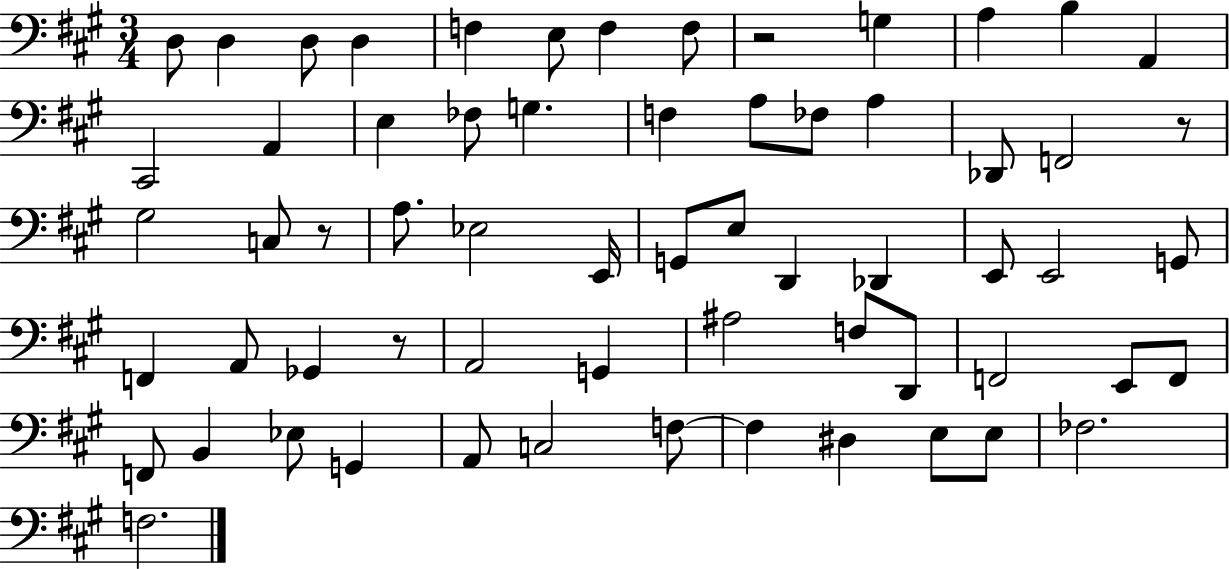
D3/e D3/q D3/e D3/q F3/q E3/e F3/q F3/e R/h G3/q A3/q B3/q A2/q C#2/h A2/q E3/q Fb3/e G3/q. F3/q A3/e Fb3/e A3/q Db2/e F2/h R/e G#3/h C3/e R/e A3/e. Eb3/h E2/s G2/e E3/e D2/q Db2/q E2/e E2/h G2/e F2/q A2/e Gb2/q R/e A2/h G2/q A#3/h F3/e D2/e F2/h E2/e F2/e F2/e B2/q Eb3/e G2/q A2/e C3/h F3/e F3/q D#3/q E3/e E3/e Fb3/h. F3/h.